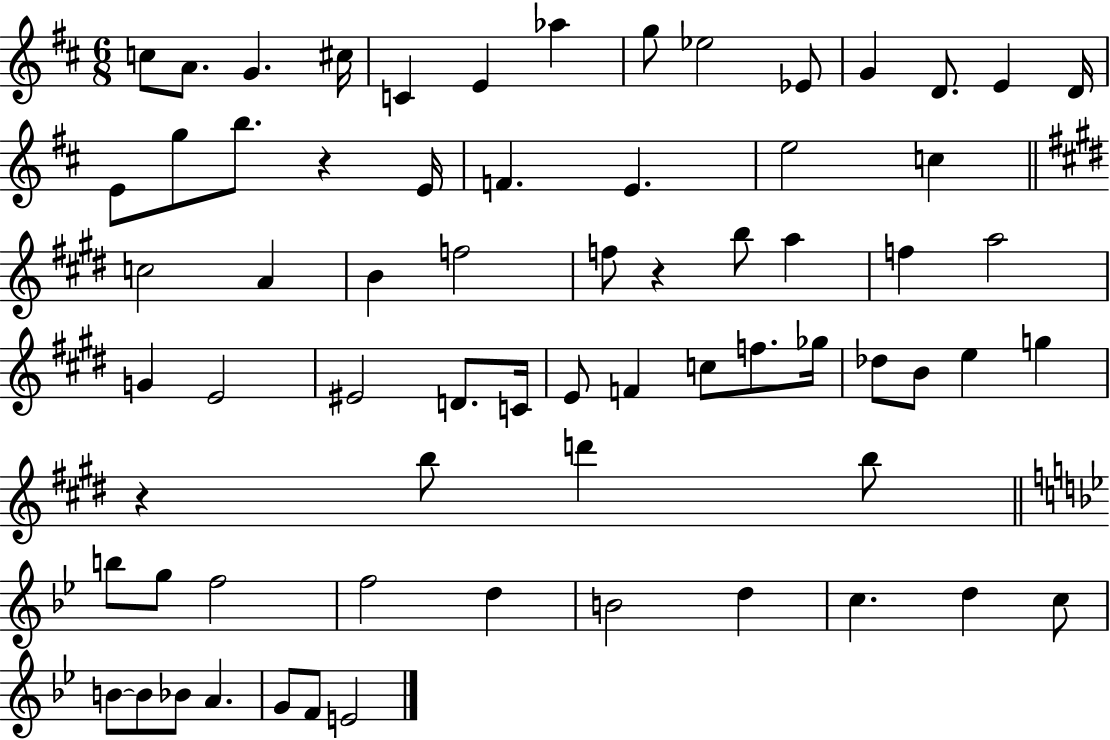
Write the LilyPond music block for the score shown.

{
  \clef treble
  \numericTimeSignature
  \time 6/8
  \key d \major
  c''8 a'8. g'4. cis''16 | c'4 e'4 aes''4 | g''8 ees''2 ees'8 | g'4 d'8. e'4 d'16 | \break e'8 g''8 b''8. r4 e'16 | f'4. e'4. | e''2 c''4 | \bar "||" \break \key e \major c''2 a'4 | b'4 f''2 | f''8 r4 b''8 a''4 | f''4 a''2 | \break g'4 e'2 | eis'2 d'8. c'16 | e'8 f'4 c''8 f''8. ges''16 | des''8 b'8 e''4 g''4 | \break r4 b''8 d'''4 b''8 | \bar "||" \break \key bes \major b''8 g''8 f''2 | f''2 d''4 | b'2 d''4 | c''4. d''4 c''8 | \break b'8~ b'8 bes'8 a'4. | g'8 f'8 e'2 | \bar "|."
}